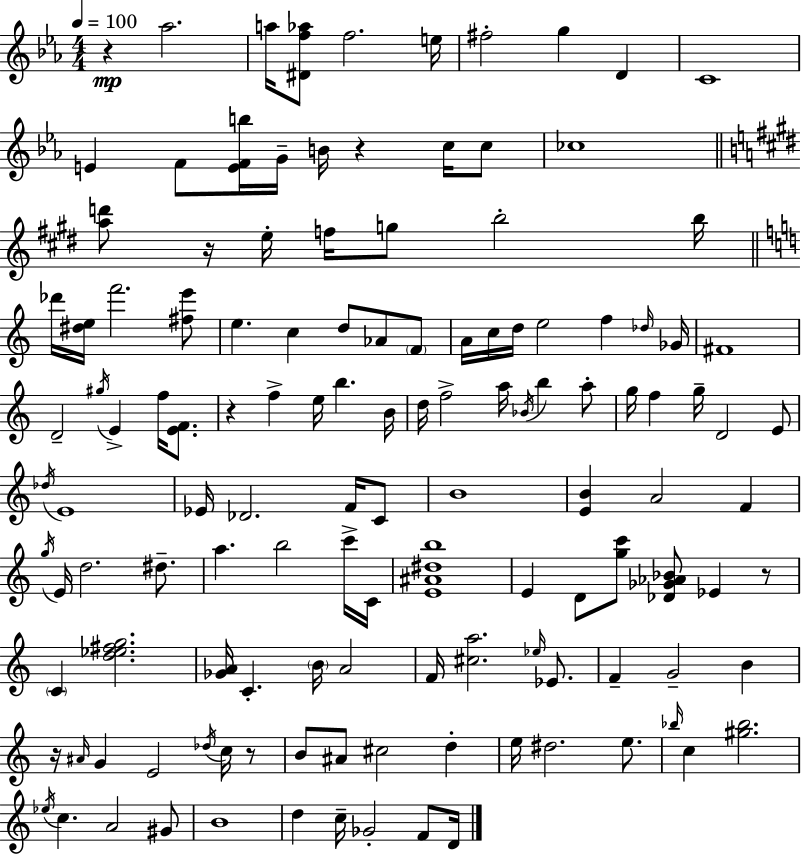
{
  \clef treble
  \numericTimeSignature
  \time 4/4
  \key ees \major
  \tempo 4 = 100
  r4\mp aes''2. | a''16 <dis' f'' aes''>8 f''2. e''16 | fis''2-. g''4 d'4 | c'1 | \break e'4 f'8 <e' f' b''>16 g'16-- b'16 r4 c''16 c''8 | ces''1 | \bar "||" \break \key e \major <a'' d'''>8 r16 e''16-. f''16 g''8 b''2-. b''16 | \bar "||" \break \key c \major des'''16 <dis'' e''>16 f'''2. <fis'' e'''>8 | e''4. c''4 d''8 aes'8 \parenthesize f'8 | a'16 c''16 d''16 e''2 f''4 \grace { des''16 } ges'16 | fis'1 | \break d'2-- \acciaccatura { gis''16 } e'4-> f''16 <e' f'>8. | r4 f''4-> e''16 b''4. b'16 | d''16 f''2-> a''16 \acciaccatura { bes'16 } b''4 a''8-. | g''16 f''4 g''16-- d'2 e'8 | \break \acciaccatura { des''16 } e'1 | ees'16 des'2. f'16 c'8 | b'1 | <e' b'>4 a'2 f'4 | \break \acciaccatura { g''16 } e'16 d''2. dis''8.-- | a''4. b''2 c'''16-> c'16 | <e' ais' dis'' b''>1 | e'4 d'8 <g'' c'''>8 <des' ges' aes' bes'>8 ees'4 r8 | \break \parenthesize c'4 <d'' ees'' fis'' g''>2. | <ges' a'>16 c'4.-. \parenthesize b'16 a'2 | f'16 <cis'' a''>2. \grace { ees''16 } ees'8. | f'4-- g'2-- b'4 | \break r16 \grace { ais'16 } g'4 e'2 \acciaccatura { des''16 } c''16 r8 | b'8 ais'8 cis''2 d''4-. | e''16 dis''2. e''8. | \grace { bes''16 } c''4 <gis'' bes''>2. | \break \acciaccatura { ees''16 } c''4. a'2 gis'8 | b'1 | d''4 c''16-- ges'2-. f'8 d'16 | \bar "|."
}